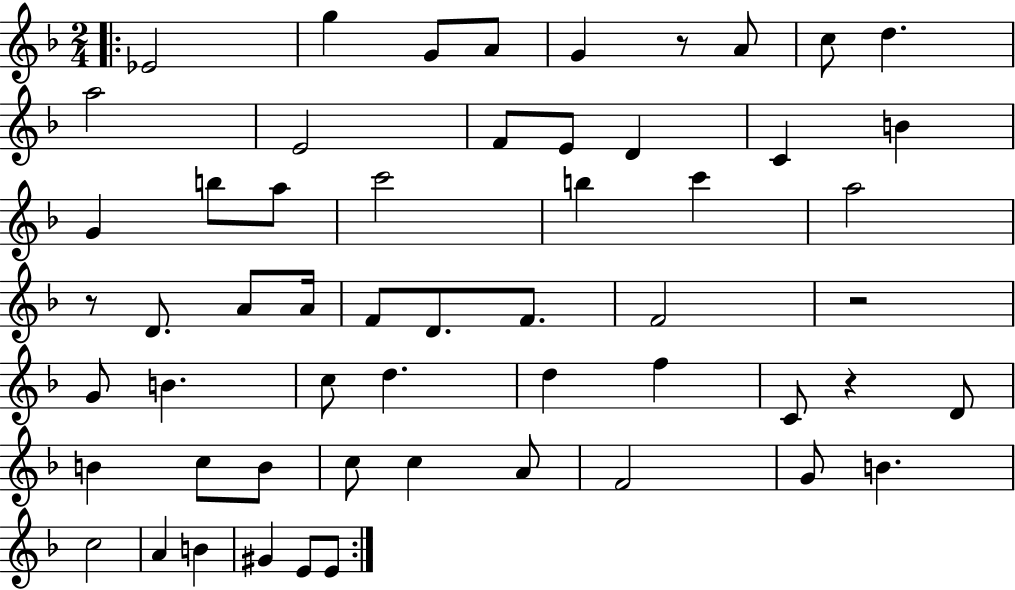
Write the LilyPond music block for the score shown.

{
  \clef treble
  \numericTimeSignature
  \time 2/4
  \key f \major
  \repeat volta 2 { \bar ".|:" ees'2 | g''4 g'8 a'8 | g'4 r8 a'8 | c''8 d''4. | \break a''2 | e'2 | f'8 e'8 d'4 | c'4 b'4 | \break g'4 b''8 a''8 | c'''2 | b''4 c'''4 | a''2 | \break r8 d'8. a'8 a'16 | f'8 d'8. f'8. | f'2 | r2 | \break g'8 b'4. | c''8 d''4. | d''4 f''4 | c'8 r4 d'8 | \break b'4 c''8 b'8 | c''8 c''4 a'8 | f'2 | g'8 b'4. | \break c''2 | a'4 b'4 | gis'4 e'8 e'8 | }
}